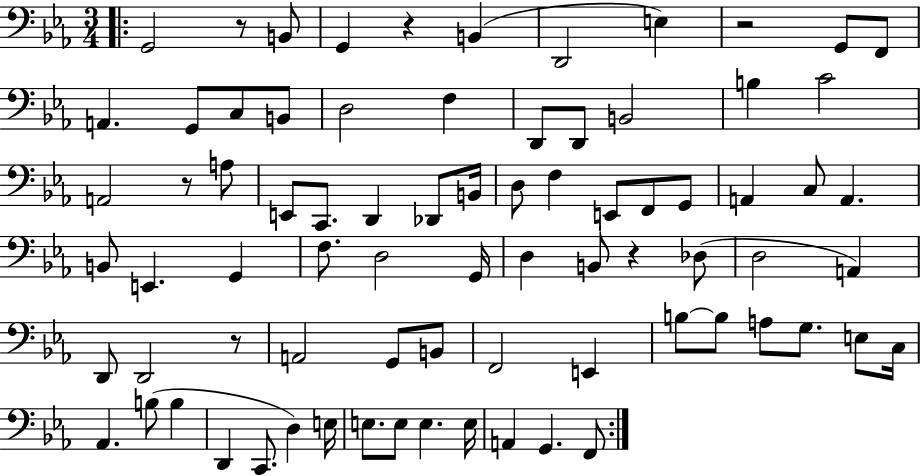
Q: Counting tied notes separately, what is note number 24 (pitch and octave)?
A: D2